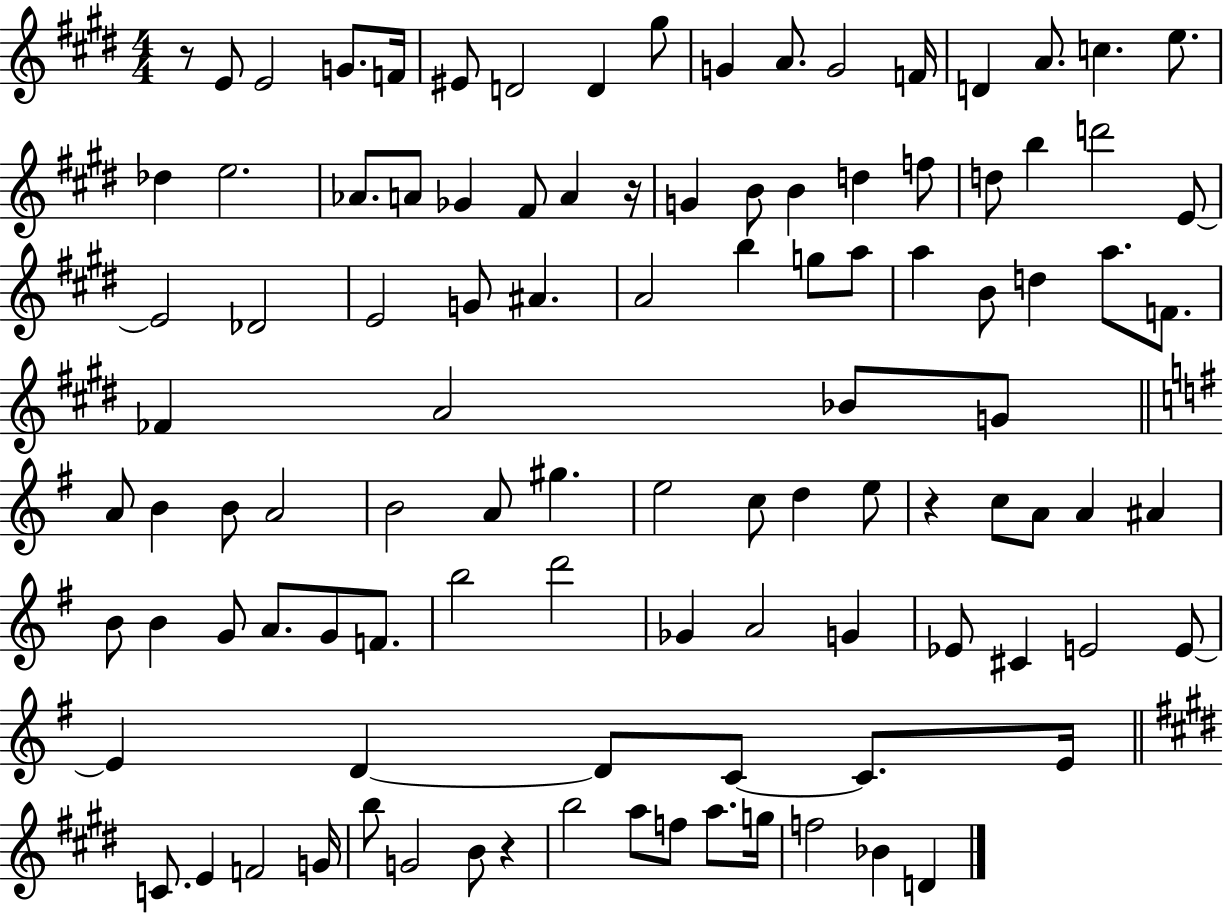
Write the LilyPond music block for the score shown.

{
  \clef treble
  \numericTimeSignature
  \time 4/4
  \key e \major
  r8 e'8 e'2 g'8. f'16 | eis'8 d'2 d'4 gis''8 | g'4 a'8. g'2 f'16 | d'4 a'8. c''4. e''8. | \break des''4 e''2. | aes'8. a'8 ges'4 fis'8 a'4 r16 | g'4 b'8 b'4 d''4 f''8 | d''8 b''4 d'''2 e'8~ | \break e'2 des'2 | e'2 g'8 ais'4. | a'2 b''4 g''8 a''8 | a''4 b'8 d''4 a''8. f'8. | \break fes'4 a'2 bes'8 g'8 | \bar "||" \break \key g \major a'8 b'4 b'8 a'2 | b'2 a'8 gis''4. | e''2 c''8 d''4 e''8 | r4 c''8 a'8 a'4 ais'4 | \break b'8 b'4 g'8 a'8. g'8 f'8. | b''2 d'''2 | ges'4 a'2 g'4 | ees'8 cis'4 e'2 e'8~ | \break e'4 d'4~ d'8 c'8~ c'8. e'16 | \bar "||" \break \key e \major c'8. e'4 f'2 g'16 | b''8 g'2 b'8 r4 | b''2 a''8 f''8 a''8. g''16 | f''2 bes'4 d'4 | \break \bar "|."
}